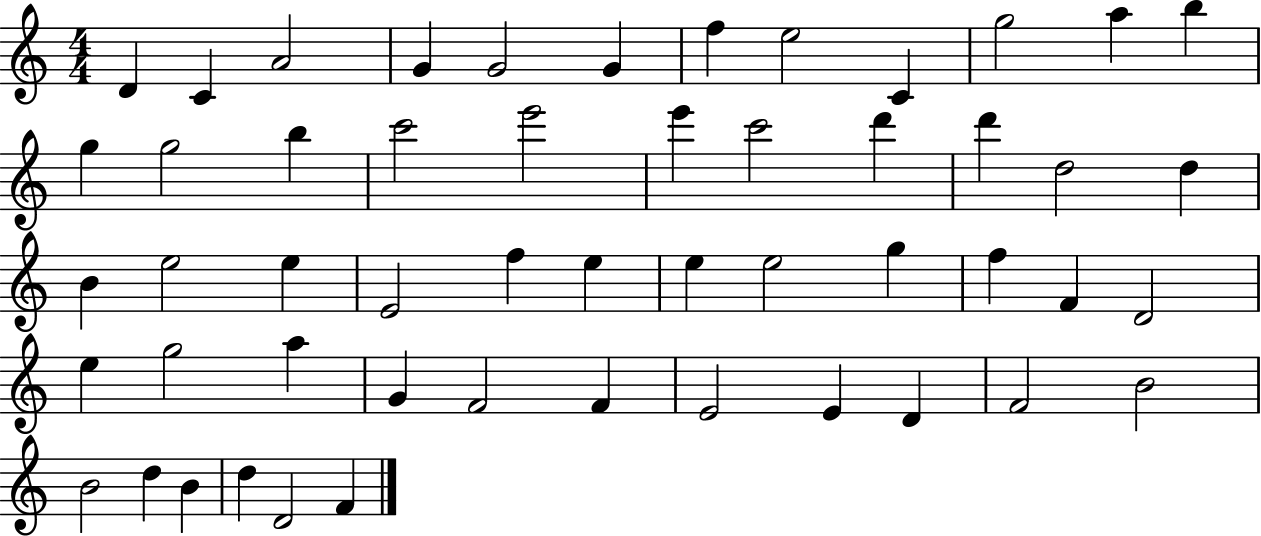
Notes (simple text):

D4/q C4/q A4/h G4/q G4/h G4/q F5/q E5/h C4/q G5/h A5/q B5/q G5/q G5/h B5/q C6/h E6/h E6/q C6/h D6/q D6/q D5/h D5/q B4/q E5/h E5/q E4/h F5/q E5/q E5/q E5/h G5/q F5/q F4/q D4/h E5/q G5/h A5/q G4/q F4/h F4/q E4/h E4/q D4/q F4/h B4/h B4/h D5/q B4/q D5/q D4/h F4/q